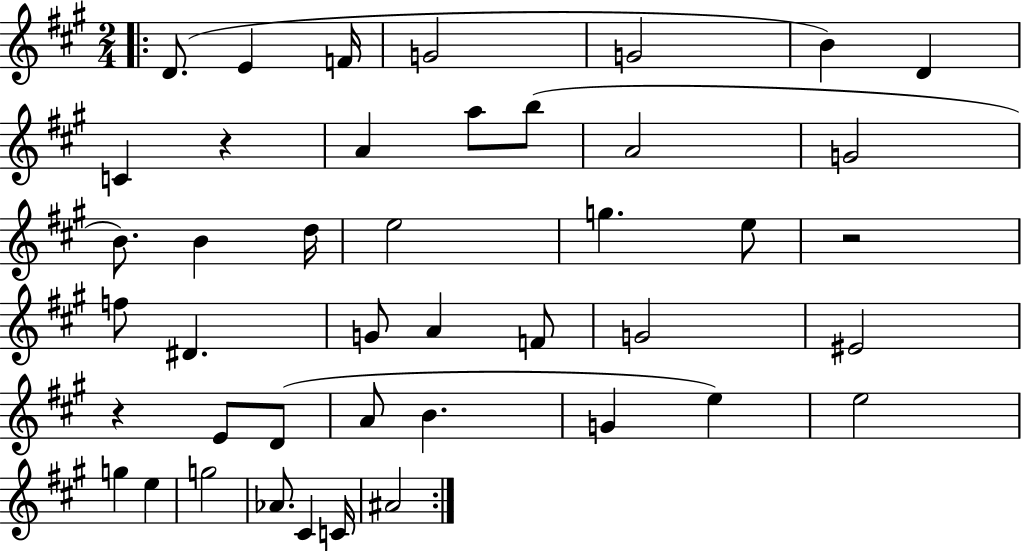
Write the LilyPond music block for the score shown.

{
  \clef treble
  \numericTimeSignature
  \time 2/4
  \key a \major
  \repeat volta 2 { \bar ".|:" d'8.( e'4 f'16 | g'2 | g'2 | b'4) d'4 | \break c'4 r4 | a'4 a''8 b''8( | a'2 | g'2 | \break b'8.) b'4 d''16 | e''2 | g''4. e''8 | r2 | \break f''8 dis'4. | g'8 a'4 f'8 | g'2 | eis'2 | \break r4 e'8 d'8( | a'8 b'4. | g'4 e''4) | e''2 | \break g''4 e''4 | g''2 | aes'8. cis'4 c'16 | ais'2 | \break }
}